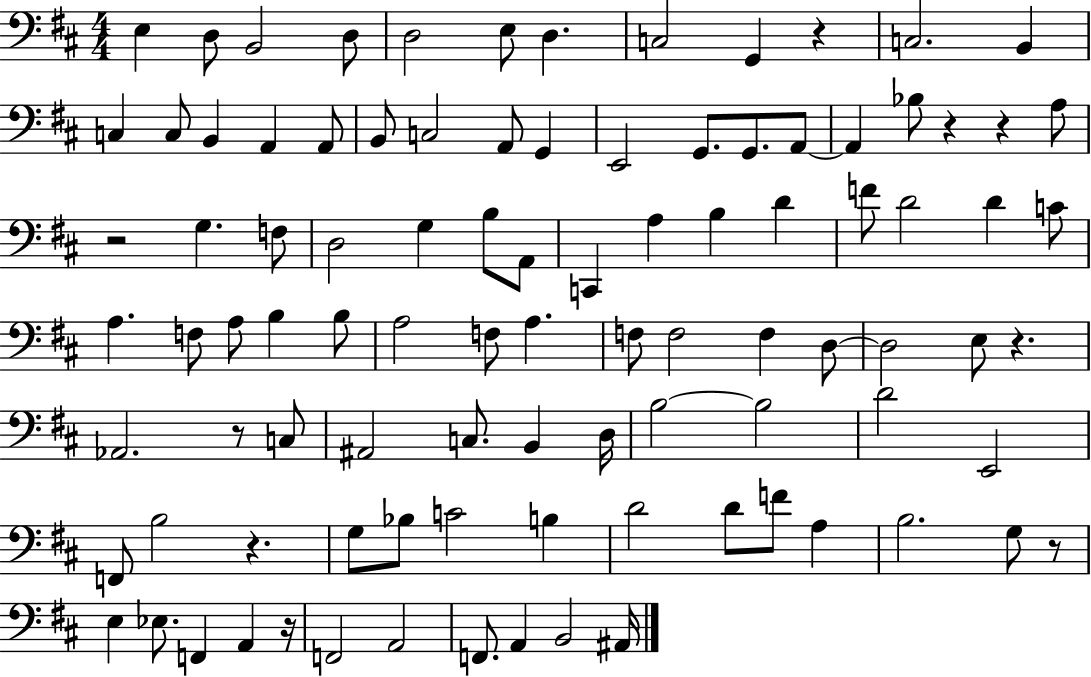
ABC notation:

X:1
T:
M:4/4
L:1/8
K:D clef=bass
E,2 D, B,,4 D, | D,4 E, D,3 | =C,4 G,,2 z2 | =C,6 B,,2 |
=C,2 =C, B,,2 A,,2 A,, | B,, =C,4 A,, G,,2 | E,,4 G,,3/2 G,,3/2 A,,- | A,,2 _B, z2 z2 A, |
z4 G,3 =F, | D,4 G,2 B, A,, | =C,,2 A,2 B,2 D2 | =F D4 D2 =C |
A,3 =F, A, B,2 B, | A,4 =F, A,3 | =F, =F,4 =F,2 D,- | D,4 E, z3 |
_A,,6 z =C, | ^A,,4 =C,3/2 B,,2 D,/2 | B,4- B,4 | D4 E,,4 |
=F,, B,4 z3 | G, _B, =C4 =B,2 | D4 D =F A,2 | B,6 G, z |
E,2 _E,3/2 =F,,2 A,,2 z/2 | =F,,4 A,,4 | =F,,3/2 A,,2 B,,4 ^A,,/2 |]